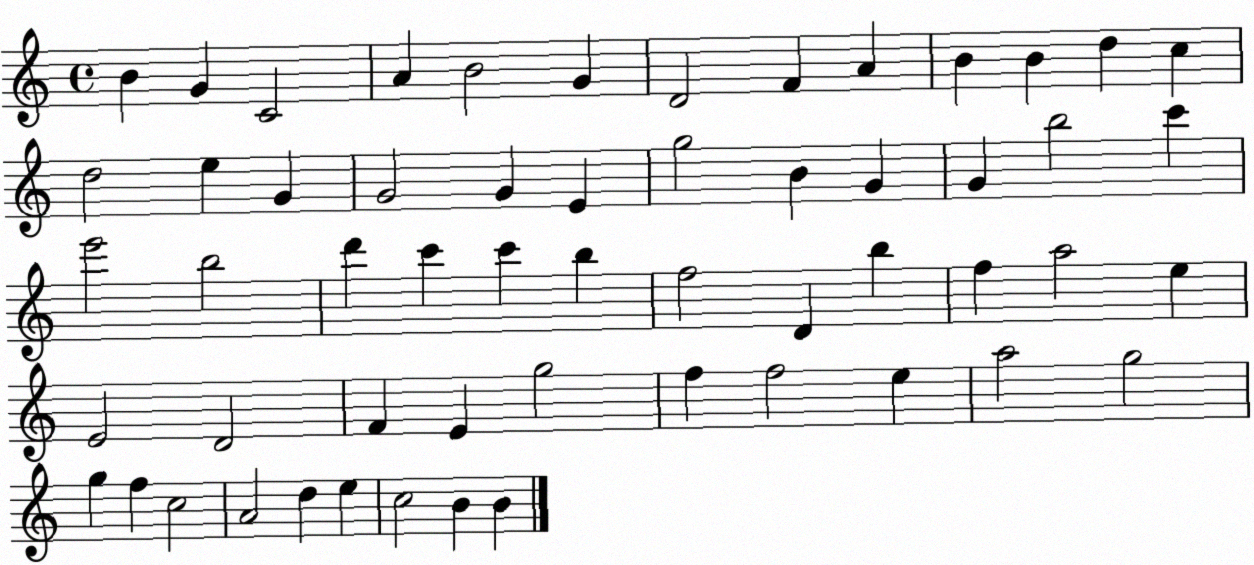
X:1
T:
M:C
L:1/8
K:C
B2 G2 C4 | A2 B4 G2 | D4 F2 A2 | B2 B2 d2 c2 |
d4 e2 G2 | G4 G2 E2 | g4 B2 G2 | G2 b4 c'2 |
e'4 b4 | d'2 c'2 c'2 b2 | f4 D2 b2 | f2 a4 e2 |
E4 D4 | F2 E2 g4 | f2 f4 e2 | a4 g4 |
g2 f2 c4 | A4 d2 e2 | c4 B2 B2 |]